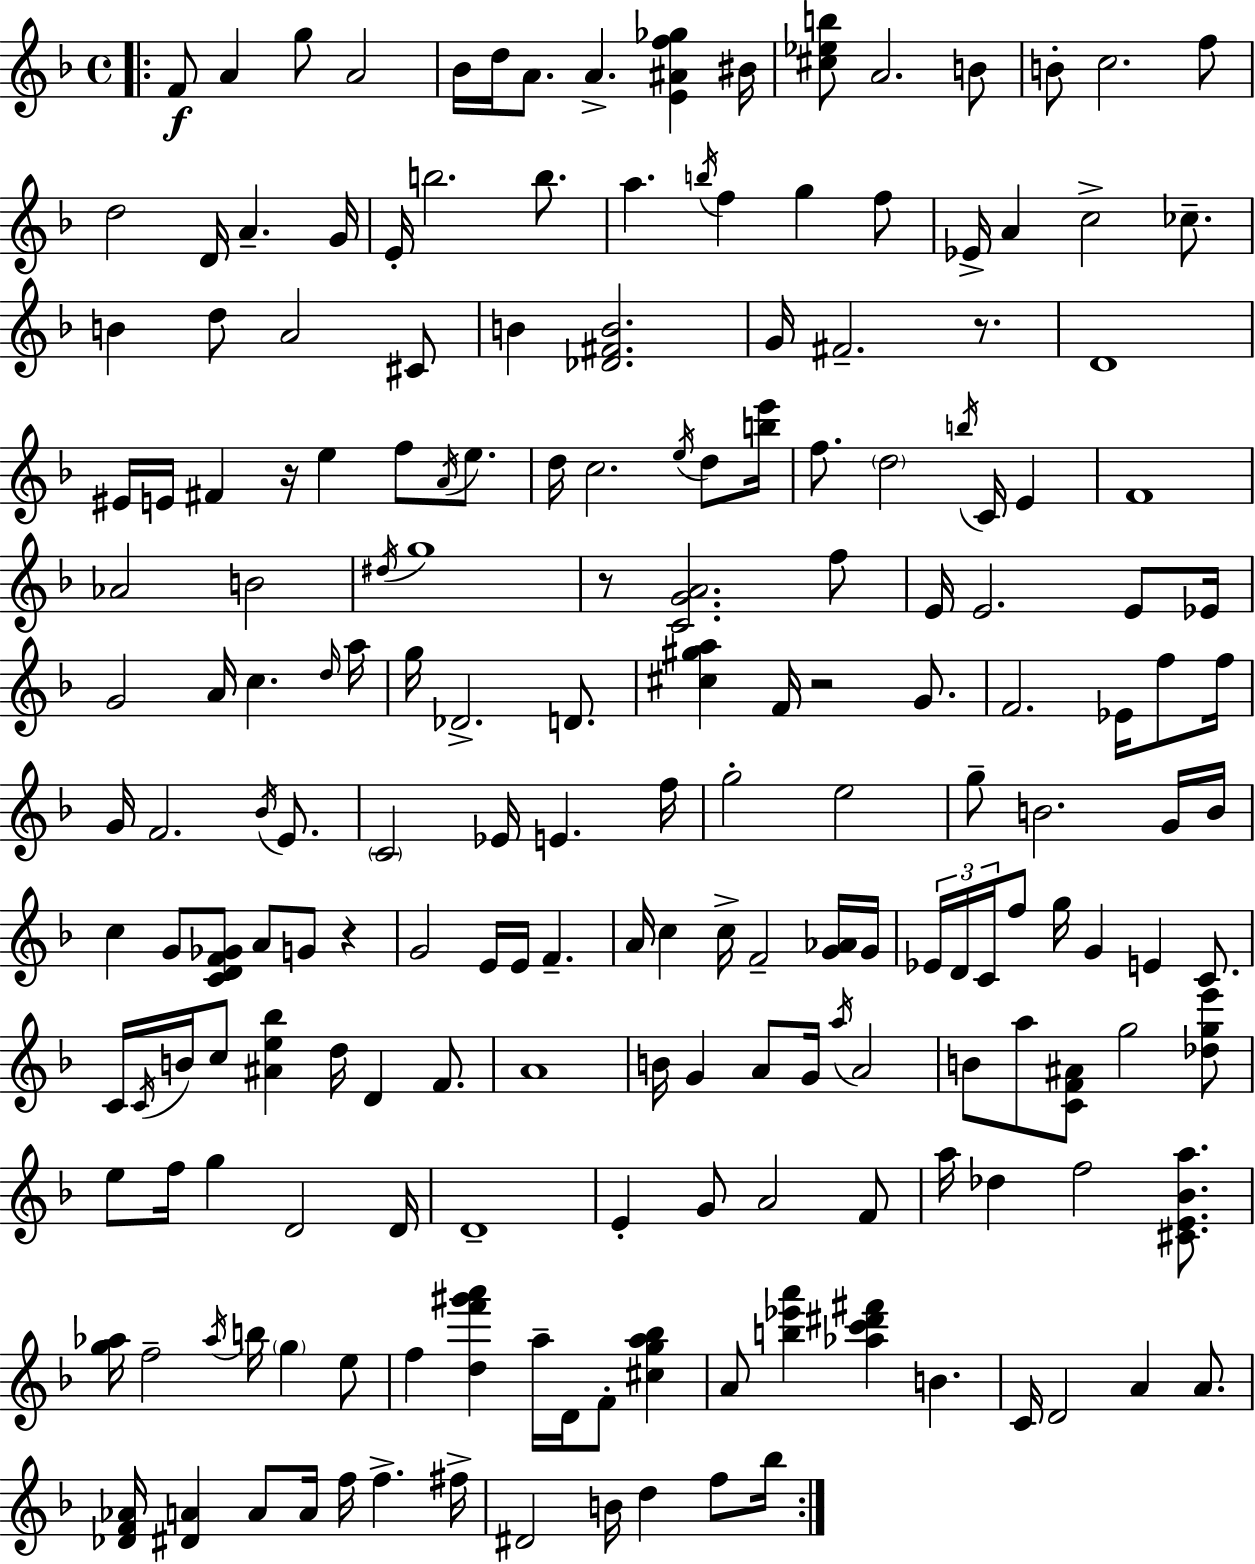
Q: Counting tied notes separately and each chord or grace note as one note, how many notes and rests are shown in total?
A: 192